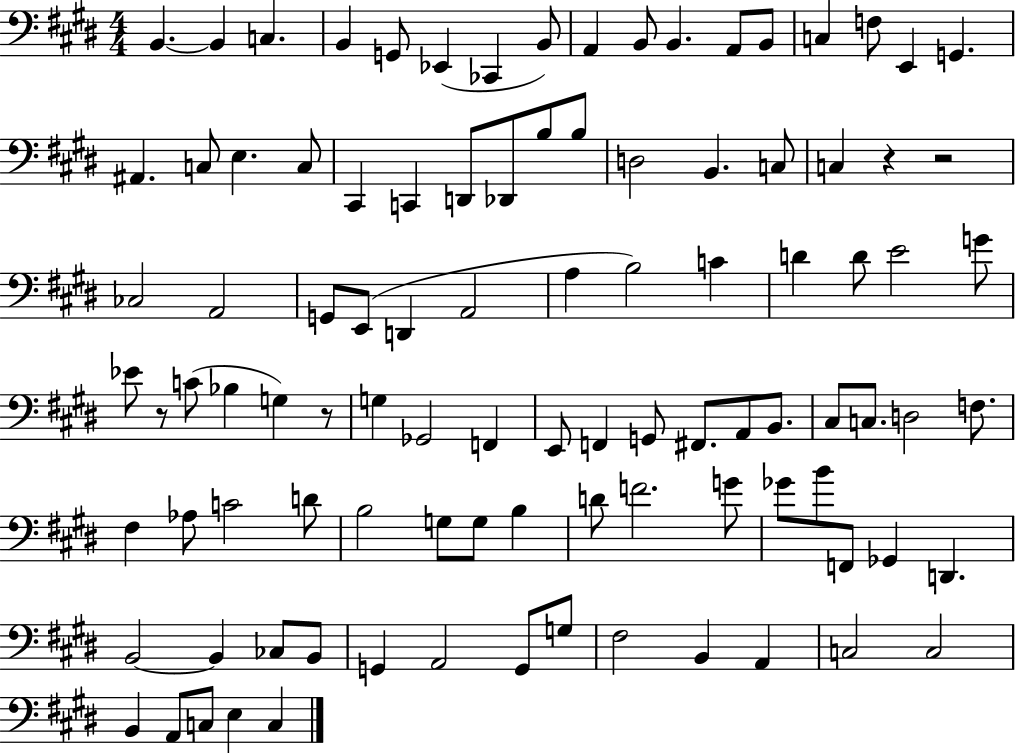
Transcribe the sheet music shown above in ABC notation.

X:1
T:
M:4/4
L:1/8
K:E clef=bass
B,,3- B,,2 =C,3 | B,,2 =G,, (_E,,2 _C,,2 B,,) | A,,2 B,, B,,3 A,, B,, | =C,2 =F, E,,2 =G,,3 |
^A,,3 =C, E,3 =C, | C,,2 =C,,2 =D,, _D,, B, B, | =D,4 B,,3 =C, | =C,2 z2 z4 |
_C,4 A,,4 | =G,, (E,, =D,,2 A,,4 | A,2 B,4) =C2 | =D2 =D E4 =G |
_E z (=C _B,2 =G,2) z | =G,2 _G,,4 =F,,2 | E,, =F,,2 =G,, ^F,,3/2 A,, B,,3/2 | C, =C,3/2 =D,4 =F,3/2 |
F,2 _A, =C4 =D | B,4 =G, =G, B,2 | =D =F6 =G | _G B =F,, _G,,2 =D,,3 |
B,,4- B,,2 _C, B,, | =G,,2 A,,4 =G,, =G, | F,4 B,,2 A,,2 | =C,4 =C,4 |
B,,2 A,, =C, E,2 =C,2 |]